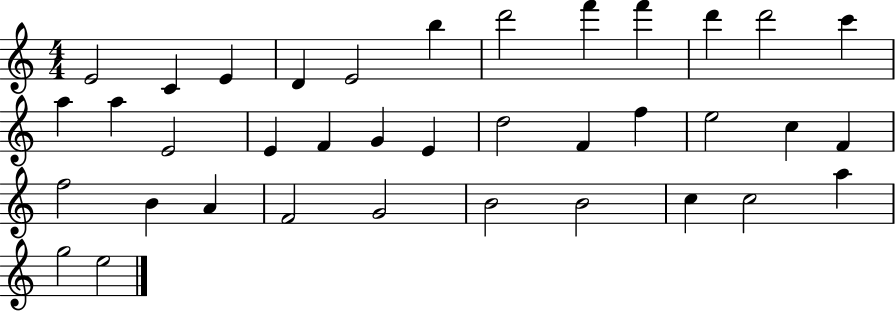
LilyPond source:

{
  \clef treble
  \numericTimeSignature
  \time 4/4
  \key c \major
  e'2 c'4 e'4 | d'4 e'2 b''4 | d'''2 f'''4 f'''4 | d'''4 d'''2 c'''4 | \break a''4 a''4 e'2 | e'4 f'4 g'4 e'4 | d''2 f'4 f''4 | e''2 c''4 f'4 | \break f''2 b'4 a'4 | f'2 g'2 | b'2 b'2 | c''4 c''2 a''4 | \break g''2 e''2 | \bar "|."
}